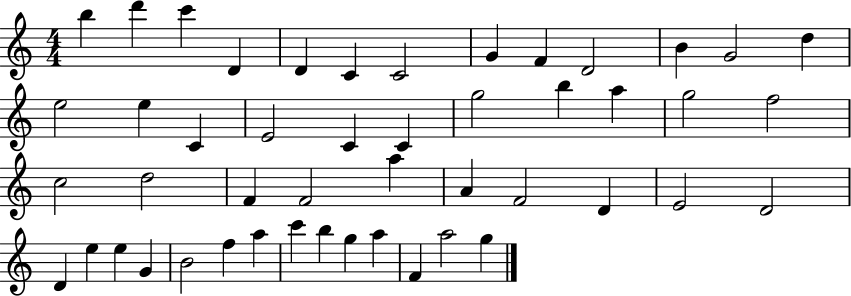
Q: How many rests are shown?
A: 0